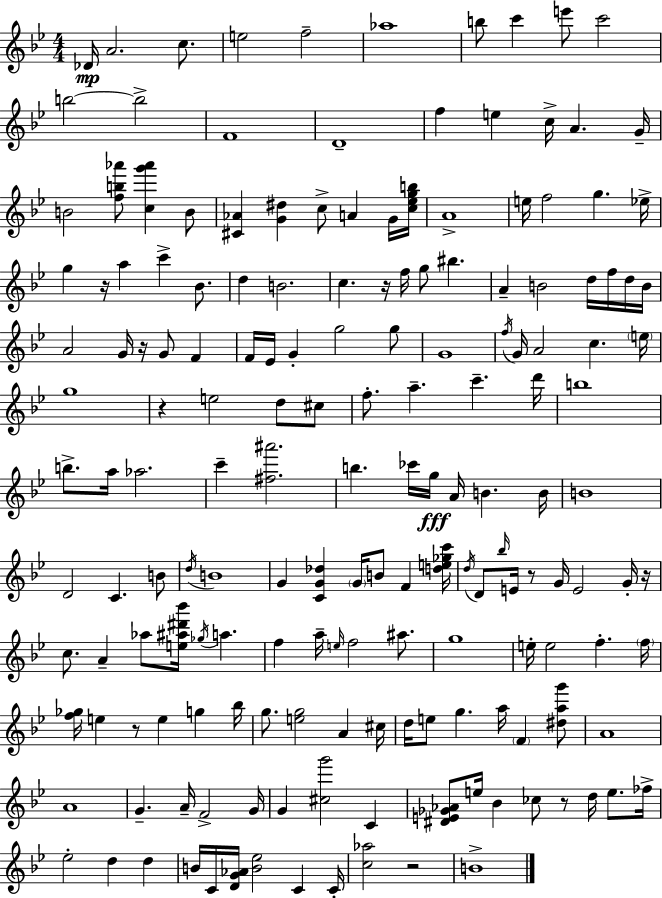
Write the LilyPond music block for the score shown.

{
  \clef treble
  \numericTimeSignature
  \time 4/4
  \key g \minor
  des'16\mp a'2. c''8. | e''2 f''2-- | aes''1 | b''8 c'''4 e'''8 c'''2 | \break b''2~ b''2-> | f'1 | d'1-- | f''4 e''4 c''16-> a'4. g'16-- | \break b'2 <f'' b'' aes'''>8 <c'' g''' aes'''>4 b'8 | <cis' aes'>4 <g' dis''>4 c''8-> a'4 g'16 <c'' ees'' g'' b''>16 | a'1-> | e''16 f''2 g''4. ees''16-> | \break g''4 r16 a''4 c'''4-> bes'8. | d''4 b'2. | c''4. r16 f''16 g''8 bis''4. | a'4-- b'2 d''16 f''16 d''16 b'16 | \break a'2 g'16 r16 g'8 f'4 | f'16 ees'16 g'4-. g''2 g''8 | g'1 | \acciaccatura { f''16 } g'16 a'2 c''4. \parenthesize e''16 | \break g''1 | r4 e''2 d''8 cis''8 | f''8.-. a''4.-- c'''4.-- d'''16 | b''1 | \break b''8.-> a''16 aes''2. | c'''4-- <fis'' ais'''>2. | b''4. ces'''16 g''16\fff a'16 b'4. b'16 | b'1 | \break d'2 c'4. b'8 | \acciaccatura { d''16 } b'1 | g'4 <c' g' des''>4 \parenthesize g'16 b'8 f'4 <d'' e'' ges'' c'''>16 | \acciaccatura { d''16 } d'8 \grace { bes''16 } e'16 r8 g'16 e'2 g'16-. r16 | \break c''8. a'4-- aes''8 <e'' ais'' dis''' bes'''>16 \acciaccatura { ges''16 } a''4. | f''4 a''16-- \grace { e''16 } f''2 ais''8. | g''1 | e''16-. e''2 f''4.-. \parenthesize f''16 | \break <f'' ges''>16 e''4 r8 e''4 g''4 bes''16 | g''8. <e'' g''>2 a'4 cis''16 | d''16 e''8 g''4. a''16 \parenthesize f'4 <dis'' a'' g'''>8 | a'1 | \break a'1 | g'4.-- a'16-- f'2-> g'16 | g'4 <cis'' g'''>2 c'4 | <dis' e' ges' aes'>8 e''16 bes'4 ces''8 r8 d''16 e''8. fes''16-> | \break ees''2-. d''4 d''4 | b'16 c'16 <d' g' aes'>16 <b' ees''>2 c'4 c'16-. | <c'' aes''>2 r2 | b'1-> | \break \bar "|."
}